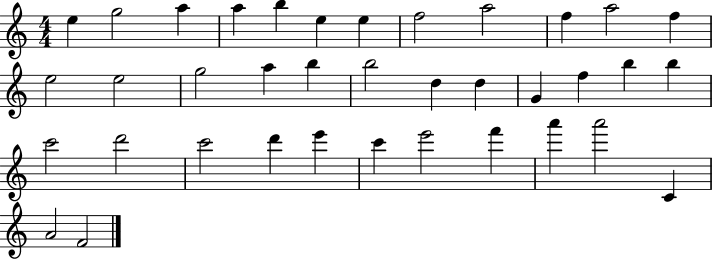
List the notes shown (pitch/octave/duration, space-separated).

E5/q G5/h A5/q A5/q B5/q E5/q E5/q F5/h A5/h F5/q A5/h F5/q E5/h E5/h G5/h A5/q B5/q B5/h D5/q D5/q G4/q F5/q B5/q B5/q C6/h D6/h C6/h D6/q E6/q C6/q E6/h F6/q A6/q A6/h C4/q A4/h F4/h